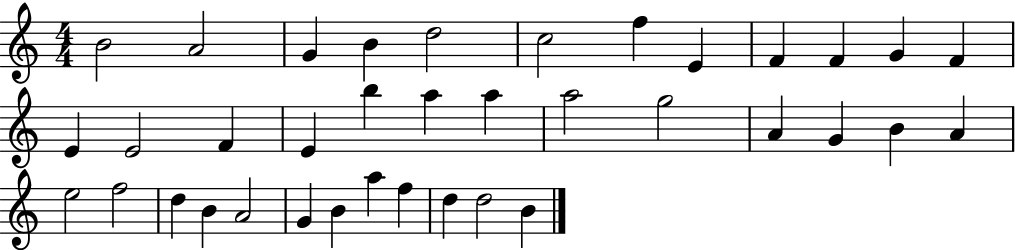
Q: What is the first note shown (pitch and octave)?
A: B4